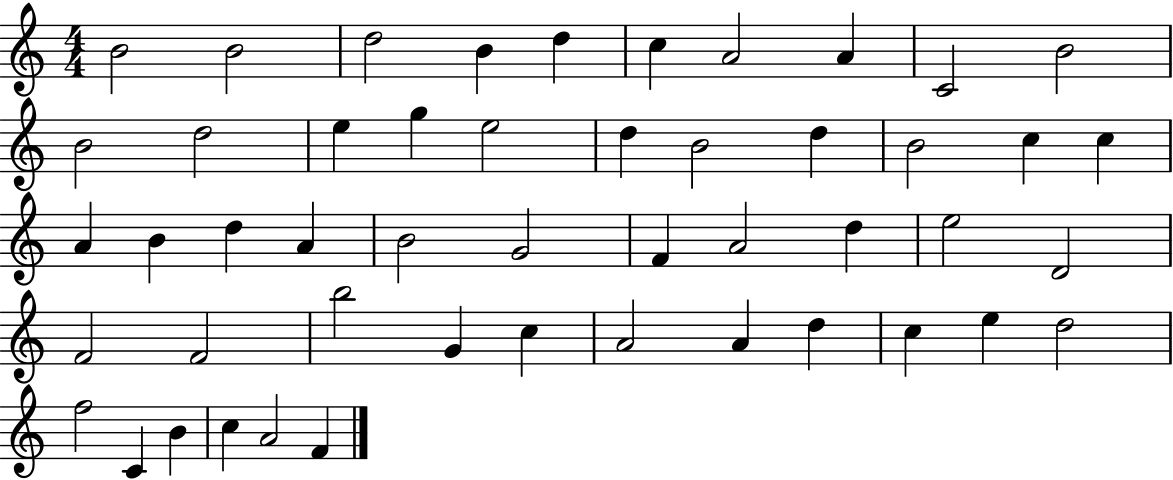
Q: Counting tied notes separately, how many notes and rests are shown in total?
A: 49